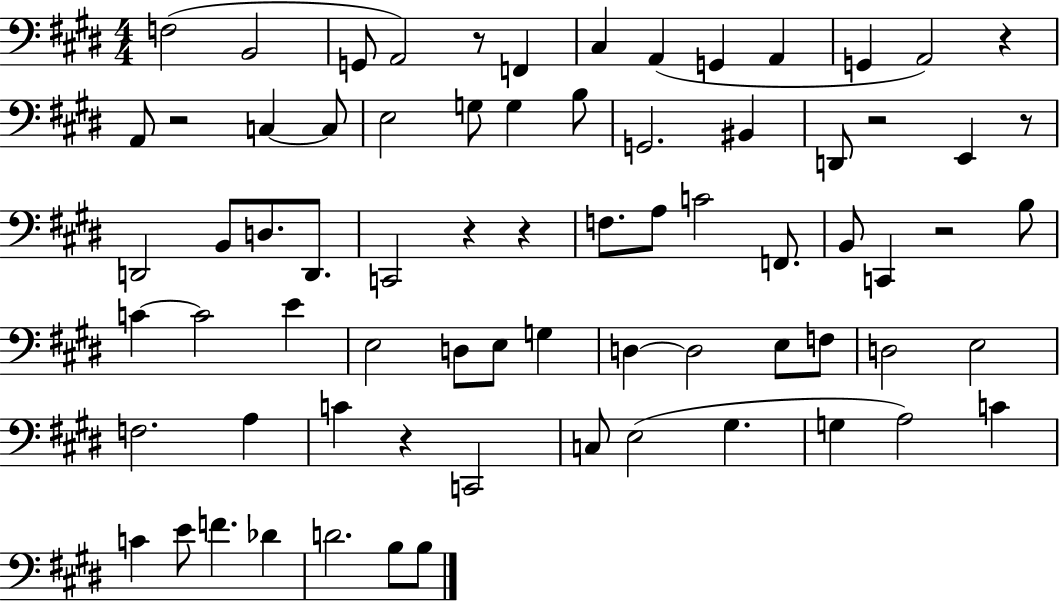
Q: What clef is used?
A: bass